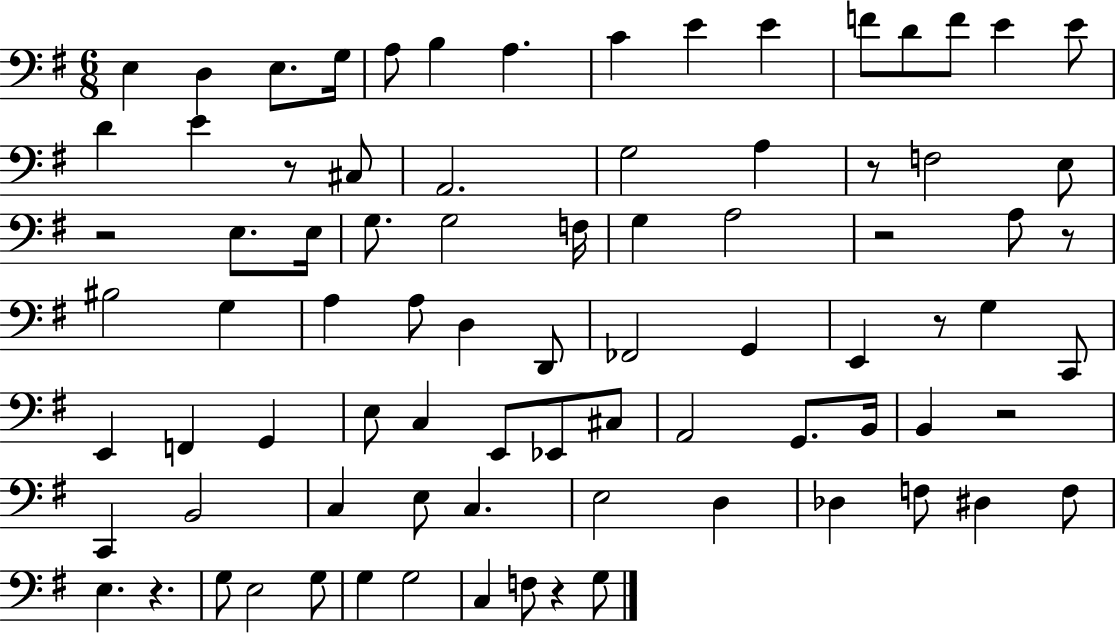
X:1
T:
M:6/8
L:1/8
K:G clef=bass
E,2 D,2 E,3/2 G,/2 | A, B,2 A,3 | C2 E2 E2 | =F D =F E2 E |
D2 E2 z ^C, | A,,6 | G,4 A,2 | z =F,4 E, |
z4 E,3/2 E,/2 | G,3/2 G,4 =F,/2 | G,2 A,4 | z4 A, z |
^B,4 G,2 | A,2 A, D,2 D,, | _F,,4 G,,2 | E,,2 z G,2 C,, |
E,,2 =F,,2 G,,2 | E, C,2 E,, _E,, ^C, | A,,4 G,,3/2 B,,/2 | B,,2 z4 |
C,,2 B,,4 | C,2 E, C,3 | E,4 D,2 | _D,2 =F, ^D,2 =F, |
E,3 z3 | G, E,4 G, | G,2 G,4 | C,2 =F, z2 G, |]